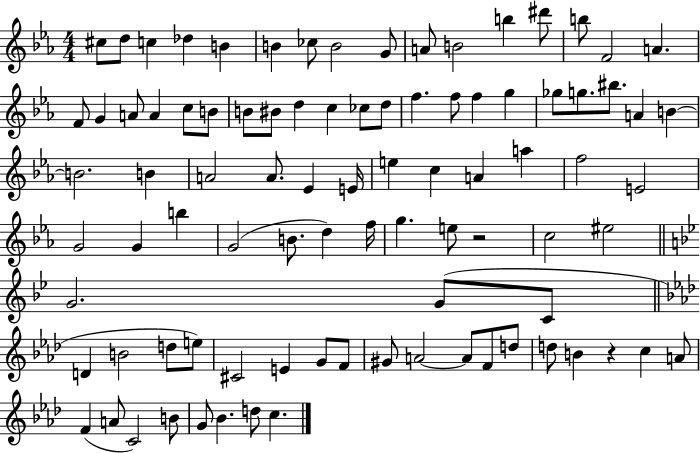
{
  \clef treble
  \numericTimeSignature
  \time 4/4
  \key ees \major
  cis''8 d''8 c''4 des''4 b'4 | b'4 ces''8 b'2 g'8 | a'8 b'2 b''4 dis'''8 | b''8 f'2 a'4. | \break f'8 g'4 a'8 a'4 c''8 b'8 | b'8 bis'8 d''4 c''4 ces''8 d''8 | f''4. f''8 f''4 g''4 | ges''8 g''8. bis''8. a'4 b'4~ | \break b'2. b'4 | a'2 a'8. ees'4 e'16 | e''4 c''4 a'4 a''4 | f''2 e'2 | \break g'2 g'4 b''4 | g'2( b'8. d''4) f''16 | g''4. e''8 r2 | c''2 eis''2 | \break \bar "||" \break \key g \minor g'2. g'8( c'8 | \bar "||" \break \key aes \major d'4 b'2 d''8 e''8) | cis'2 e'4 g'8 f'8 | gis'8 a'2~ a'8 f'8 d''8 | d''8 b'4 r4 c''4 a'8 | \break f'4( a'8 c'2) b'8 | g'8 bes'4. d''8 c''4. | \bar "|."
}